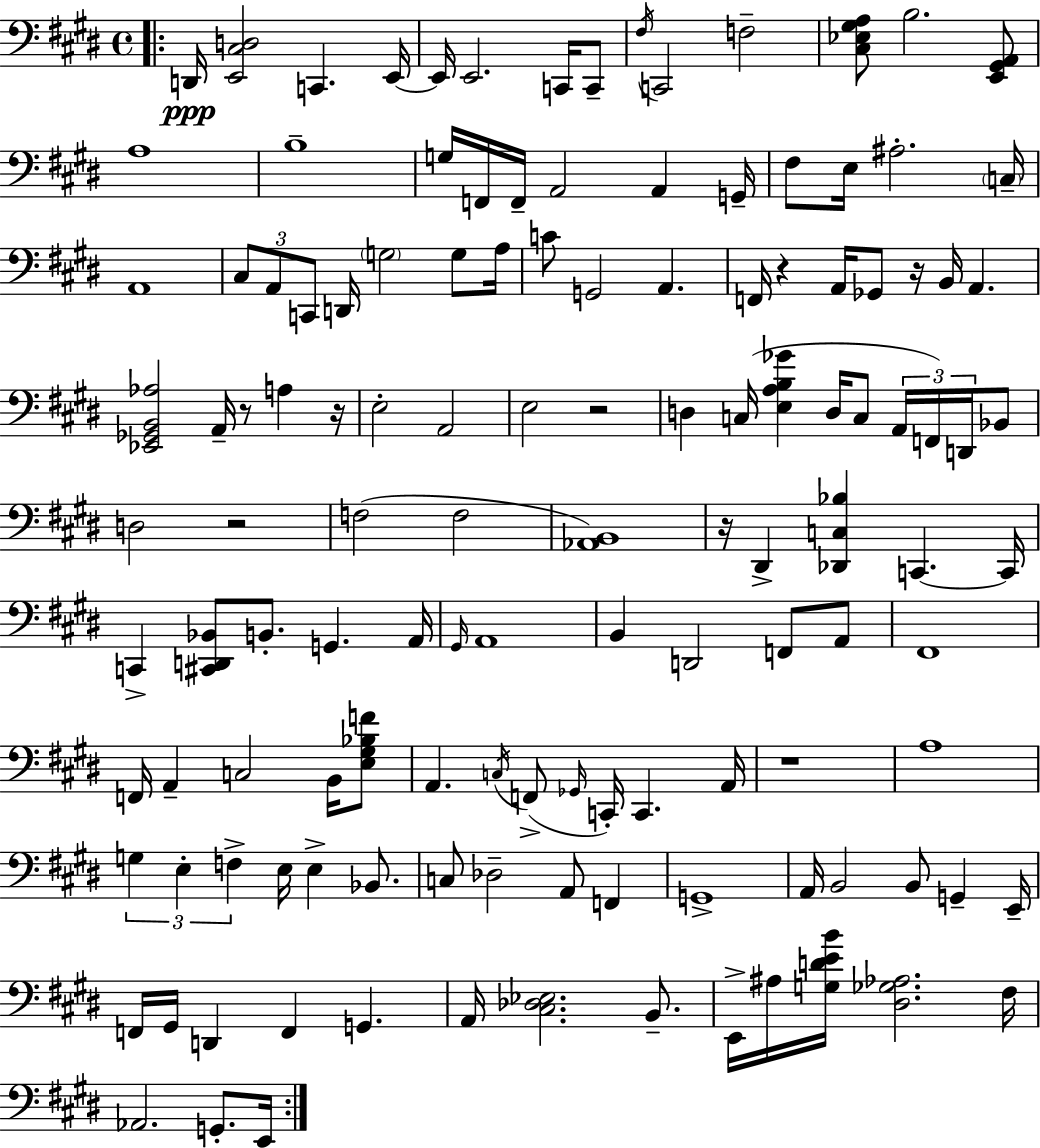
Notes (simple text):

D2/s [E2,C#3,D3]/h C2/q. E2/s E2/s E2/h. C2/s C2/e {F#3/s} C2/h F3/h [C#3,Eb3,G#3,A3]/e B3/h. [E2,G#2,A2]/e A3/w B3/w G3/s F2/s F2/s A2/h A2/q G2/s F#3/e E3/s A#3/h. C3/s A2/w 3(C#3/e A2/e C2/e) D2/s G3/h G3/e A3/s C4/e G2/h A2/q. F2/s R/q A2/s Gb2/e R/s B2/s A2/q. [Eb2,Gb2,B2,Ab3]/h A2/s R/e A3/q R/s E3/h A2/h E3/h R/h D3/q C3/s [E3,A3,B3,Gb4]/q D3/s C3/e 3(A2/s F2/s D2/s) Bb2/e D3/h R/h F3/h F3/h [Ab2,B2]/w R/s D#2/q [Db2,C3,Bb3]/q C2/q. C2/s C2/q [C#2,D2,Bb2]/e B2/e. G2/q. A2/s {G#2/s} A2/w B2/q D2/h F2/e A2/e F#2/w F2/s A2/q C3/h B2/s [E3,G#3,Bb3,F4]/e A2/q. {C3/s} F2/e {Gb2/s} C2/s C2/q. A2/s R/w A3/w 3(G3/q E3/q F3/q) E3/s E3/q Bb2/e. C3/e Db3/h A2/e F2/q G2/w A2/s B2/h B2/e G2/q E2/s F2/s G#2/s D2/q F2/q G2/q. A2/s [C#3,Db3,Eb3]/h. B2/e. E2/s A#3/s [G3,D4,E4,B4]/s [D#3,Gb3,Ab3]/h. F#3/s Ab2/h. G2/e. E2/s